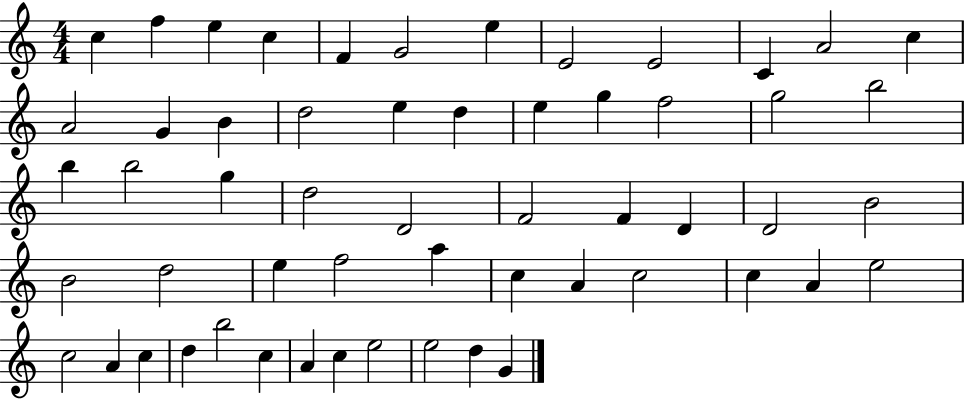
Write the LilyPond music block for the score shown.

{
  \clef treble
  \numericTimeSignature
  \time 4/4
  \key c \major
  c''4 f''4 e''4 c''4 | f'4 g'2 e''4 | e'2 e'2 | c'4 a'2 c''4 | \break a'2 g'4 b'4 | d''2 e''4 d''4 | e''4 g''4 f''2 | g''2 b''2 | \break b''4 b''2 g''4 | d''2 d'2 | f'2 f'4 d'4 | d'2 b'2 | \break b'2 d''2 | e''4 f''2 a''4 | c''4 a'4 c''2 | c''4 a'4 e''2 | \break c''2 a'4 c''4 | d''4 b''2 c''4 | a'4 c''4 e''2 | e''2 d''4 g'4 | \break \bar "|."
}